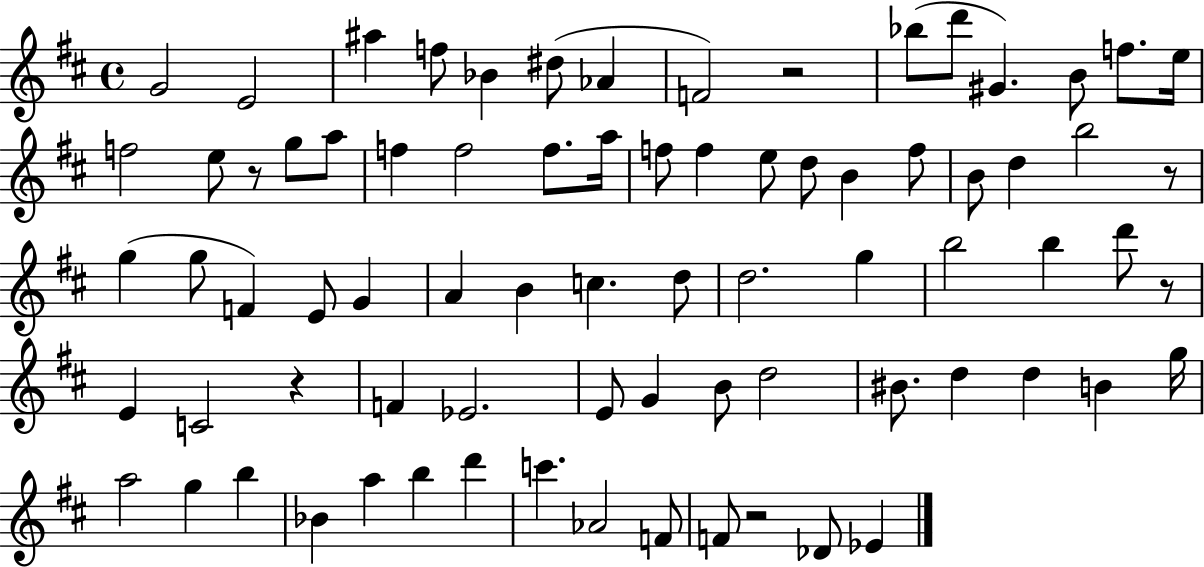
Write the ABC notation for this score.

X:1
T:
M:C
L:1/8
K:D
G4 E4 | ^a2 =f _B2 (^d _A2 | =F4) z4 | (_b d' ^G3) =B =f3/2 e/2 |
=f4 e z g a | =f2 =f4 =f3/2 a/2 | =f =f2 e d B2 =f | B d2 b4 z |
(g2 g =F2) E G2 | A2 B2 =c3 d | d6 g2 | b4 b2 d' z |
E2 =C4 z2 | =F2 _E6 | E G2 B d4 | ^B3/2 d2 d2 =B2 g/2 |
a4 g2 b2 | _B2 a2 =b2 d'2 | =c'3 _A4 =F | =F z4 _D _E2 |]